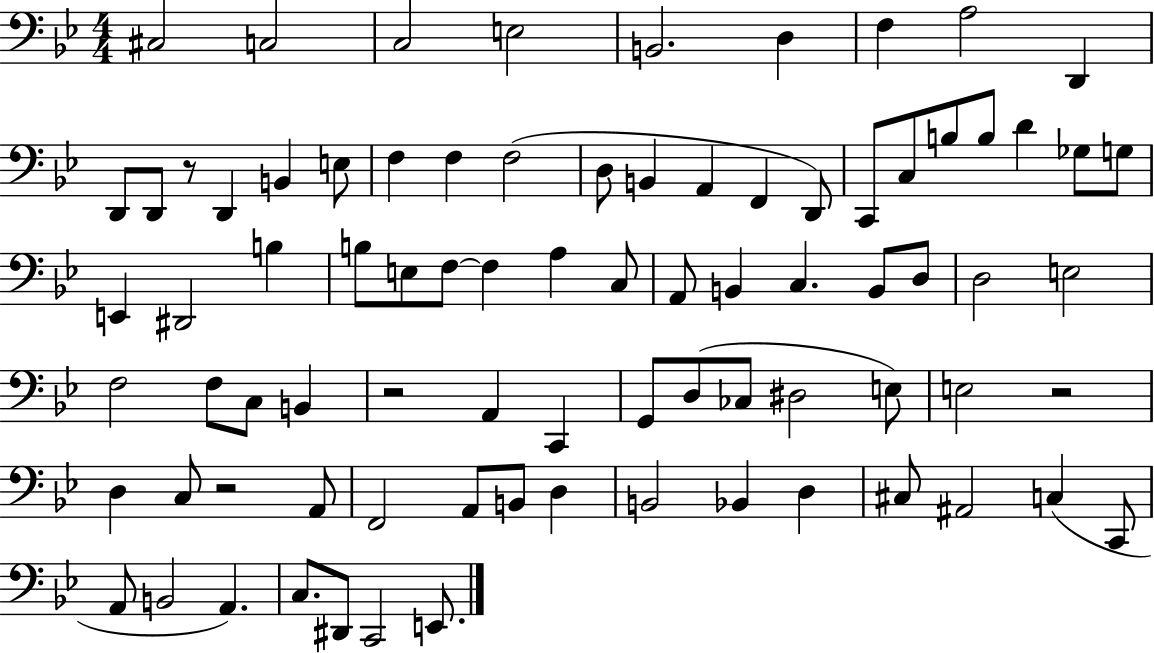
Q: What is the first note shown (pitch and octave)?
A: C#3